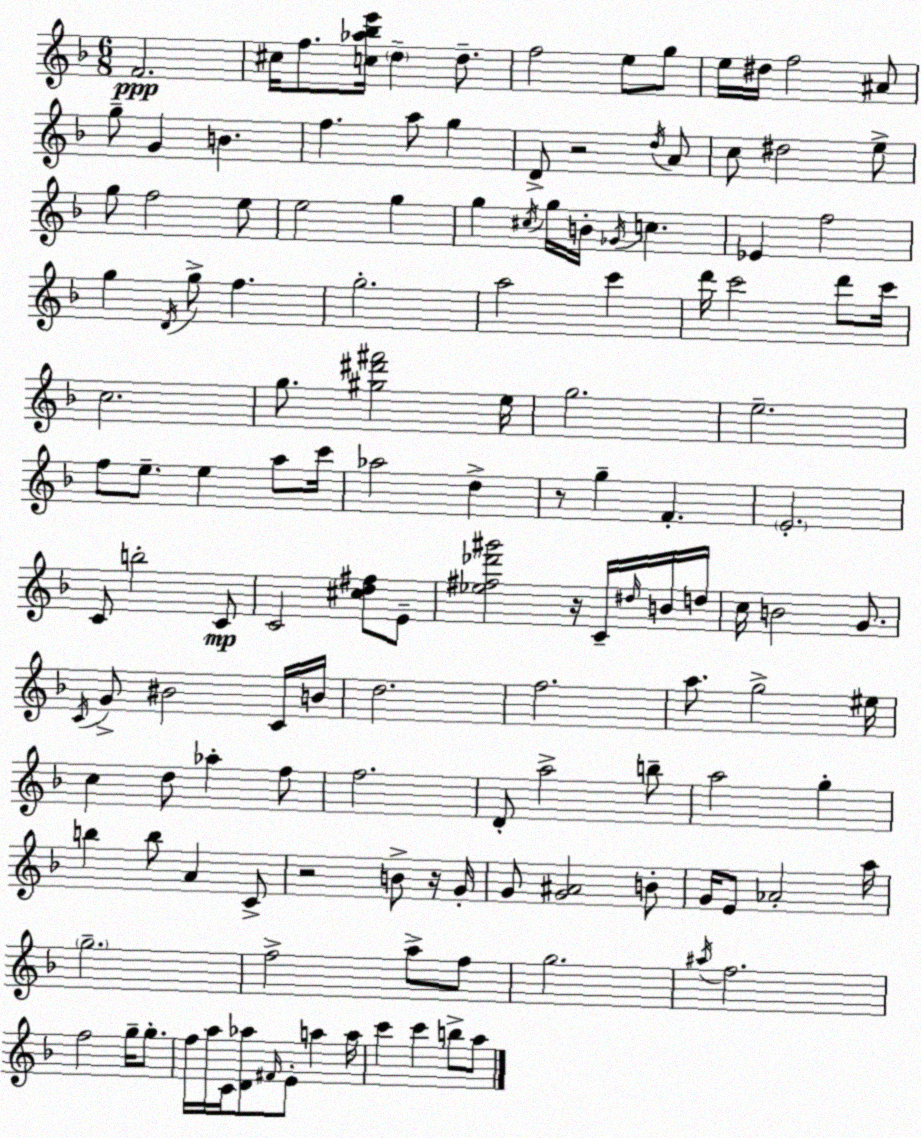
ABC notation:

X:1
T:
M:6/8
L:1/8
K:F
!ppp!F6 | ^c/2 f3/2 [=c_abe']/2 !tenuto!d2 !tenuto!d3/2 | f4 e g | e/2 ^d/2 f4 ^A |
!tenuto!g G2 =B3 | f3 a g2 | !accent!D z4 {/d/2} A | c ^d4 !accent!e |
g f4 e | e4 g2 | g2 {/^c/2} g/2 .=B/2 {/_G/2} =c3 | _E2 f4 |
g2 {/D/2} !accent!g f3 | .g6 | a4 c'2 | d'/2 c'4 d' c'/2 |
c6 | g3/2 [^g^d'^f']4 e/2 | g6 | !tenuto!e6 |
f !tenuto!e3/2 e2 a c'/2 | _a4 !accent!d2 | z !tenuto!g2 .F3 | .E6 |
C .=b4 !mp!C | C4 [^cd^f] !tenuto!E | [_e^f_d'^g']4 z/2 !tenuto!C/2 {^d/2} =B/2 =d/2 | c/2 =B4 G3/2 |
{/C/2} !accent!G ^B4 C/2 =B/2 | d6 | f6 | a3/2 !accent!g4 ^e/2 |
c2 d ._a2 f | f6 | .D !accent!a4 !tenuto!=b | a4 .g2 |
=b2 =b A2 !accent!C | z4 !accent!=B z/2 .G/2 | G [G^A]4 .=B | G/2 E ._A4 =a/2 |
!tenuto!g6 | !accent!f4 !accent!a f | g6 | {/^a/2} f6 |
f4 !tenuto!g/2 .g3/2 | f/2 a/2 C/2 [D_a] {^F/2} .E =a2 =a/2 | c'2 c'2 !accent!=b a |]